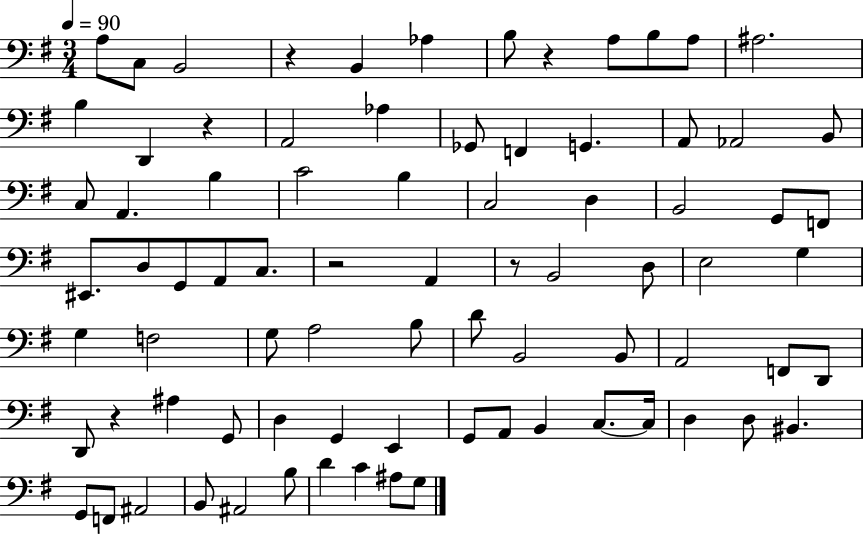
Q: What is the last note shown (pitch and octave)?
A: G3